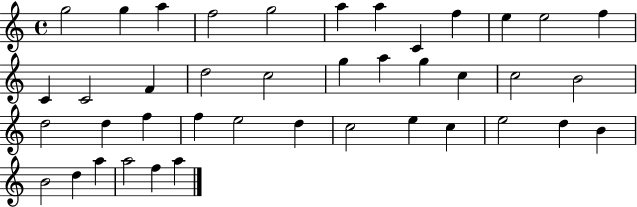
G5/h G5/q A5/q F5/h G5/h A5/q A5/q C4/q F5/q E5/q E5/h F5/q C4/q C4/h F4/q D5/h C5/h G5/q A5/q G5/q C5/q C5/h B4/h D5/h D5/q F5/q F5/q E5/h D5/q C5/h E5/q C5/q E5/h D5/q B4/q B4/h D5/q A5/q A5/h F5/q A5/q